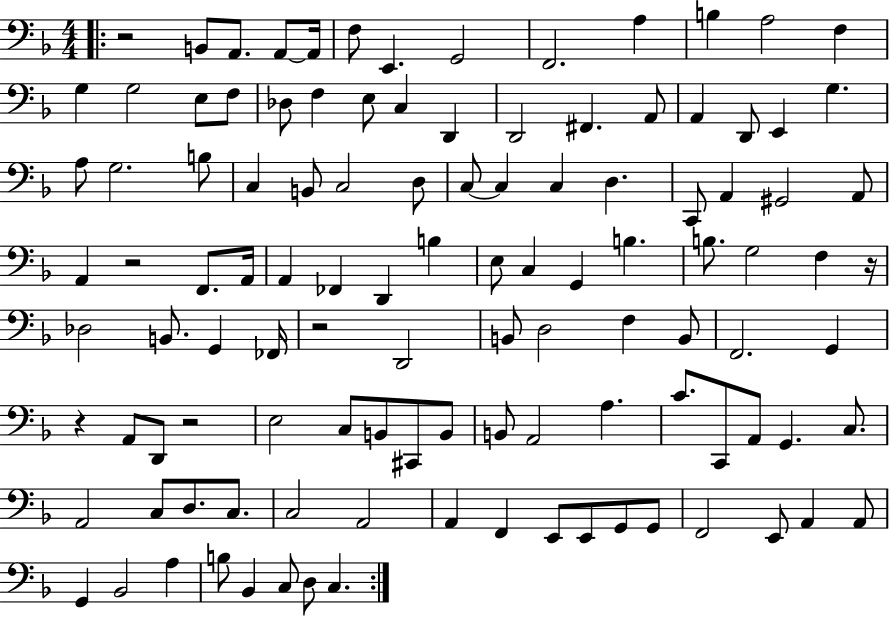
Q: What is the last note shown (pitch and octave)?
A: C3